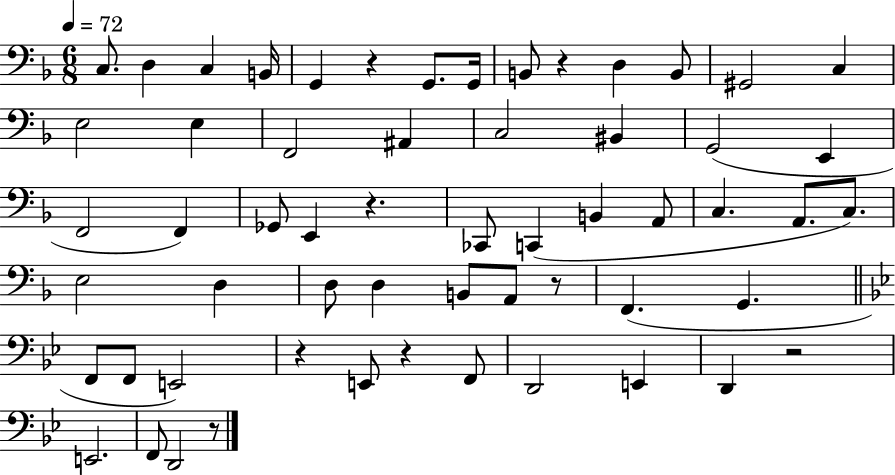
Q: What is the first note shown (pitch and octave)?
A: C3